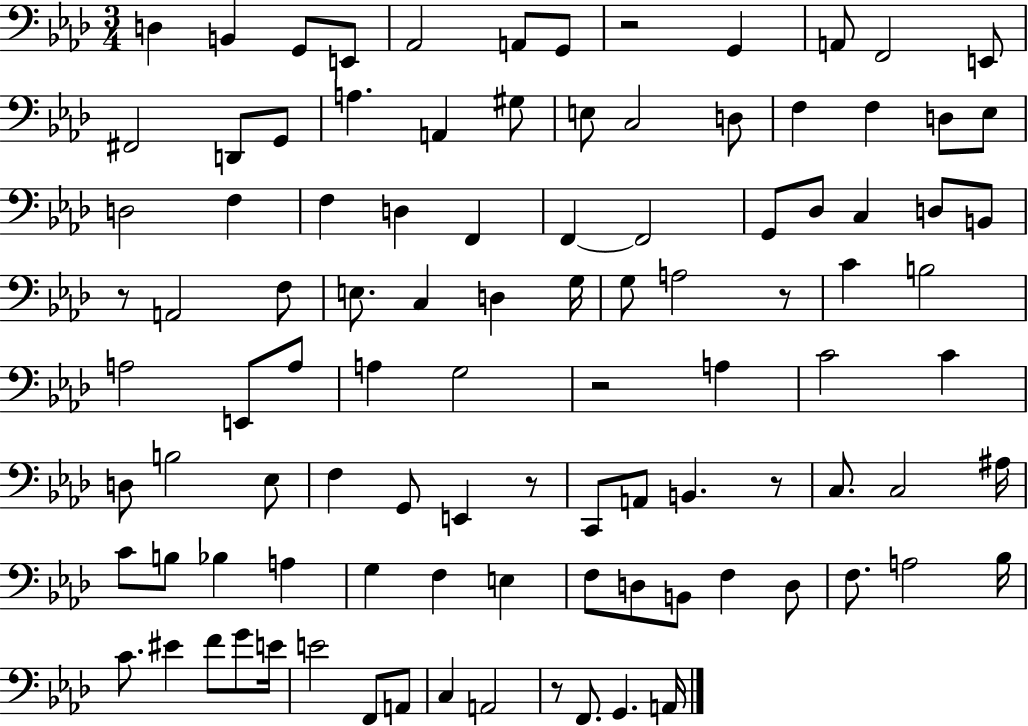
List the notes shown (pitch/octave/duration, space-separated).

D3/q B2/q G2/e E2/e Ab2/h A2/e G2/e R/h G2/q A2/e F2/h E2/e F#2/h D2/e G2/e A3/q. A2/q G#3/e E3/e C3/h D3/e F3/q F3/q D3/e Eb3/e D3/h F3/q F3/q D3/q F2/q F2/q F2/h G2/e Db3/e C3/q D3/e B2/e R/e A2/h F3/e E3/e. C3/q D3/q G3/s G3/e A3/h R/e C4/q B3/h A3/h E2/e A3/e A3/q G3/h R/h A3/q C4/h C4/q D3/e B3/h Eb3/e F3/q G2/e E2/q R/e C2/e A2/e B2/q. R/e C3/e. C3/h A#3/s C4/e B3/e Bb3/q A3/q G3/q F3/q E3/q F3/e D3/e B2/e F3/q D3/e F3/e. A3/h Bb3/s C4/e. E#4/q F4/e G4/e E4/s E4/h F2/e A2/e C3/q A2/h R/e F2/e. G2/q. A2/s